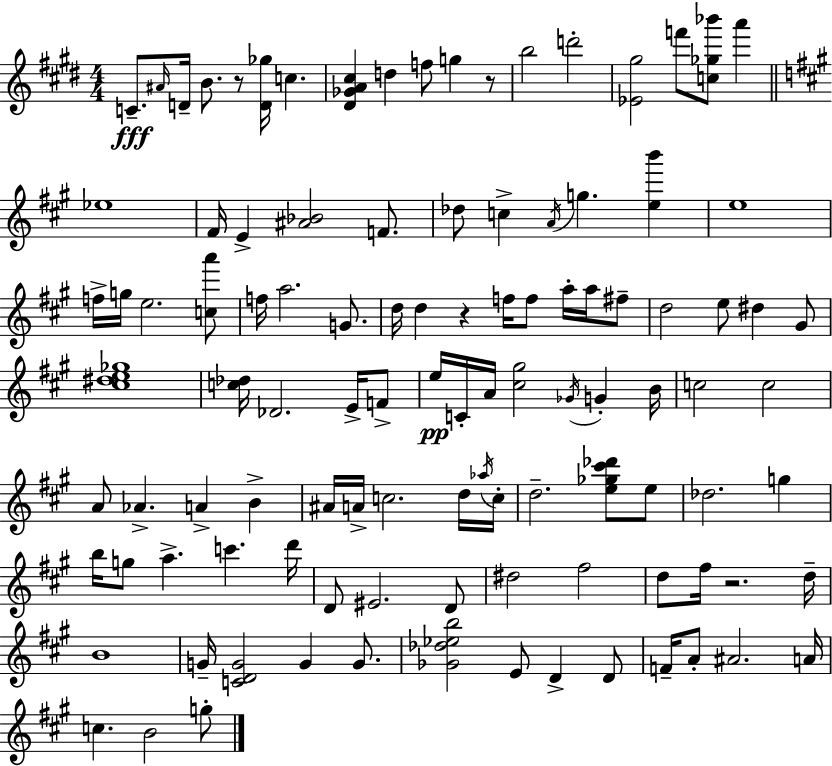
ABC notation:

X:1
T:
M:4/4
L:1/8
K:E
!fff!!tenuto!=C3/2 {^A/2} !tenuto!=D/2 B3/2 z [=D_g]/2 =c3 | [D_GAc]2 =d2 =f =g2 z | b4 .=d'4 | [_Eg]4 =f' [=c_g_b'] a'2 ||
K:A
_e8 | F/2 !accent!E2 [^A_B]4 =F3/2 | _d !accent!=c2 {/A/2} =g3 [eb']2 | e8 |
!accent!=f/2 =g/2 e6 [=ca'] | =f/2 a6 =G3/2 | d/2 d2 z2 =f/2 =f .a/2 a/2 !tenuto!^f | d4 e ^d2 G |
[c^de_g]8 | [=c_d]/2 _D6 !accent!E/2 !accent!=F | !pp!e/2 .=C/2 A/2 [^cg]4 {/_G/2} .=G2 B/2 | =c4 =c4 |
A !accent!_A3 !accent!=A2 !accent!B2 | ^A/2 !accent!=A/2 =c6 d/2 {/_a/2} .=c/2 | !tenuto!d6 [e_gc'_d'] e | _d6 =g2 |
b/2 =g !accent!a3 =c'3 d'/2 | D ^E6 D | ^d4 f4 | d f/2 z6 !tenuto!d/2 |
B8 | !tenuto!=G/2 [=CD=G]4 =G2 =G3/2 | [_G_d_eb]4 =E !accent!=D2 =D | !tenuto!=F/2 .A ^A6 =A/2 |
=c3 B4 .=g |]